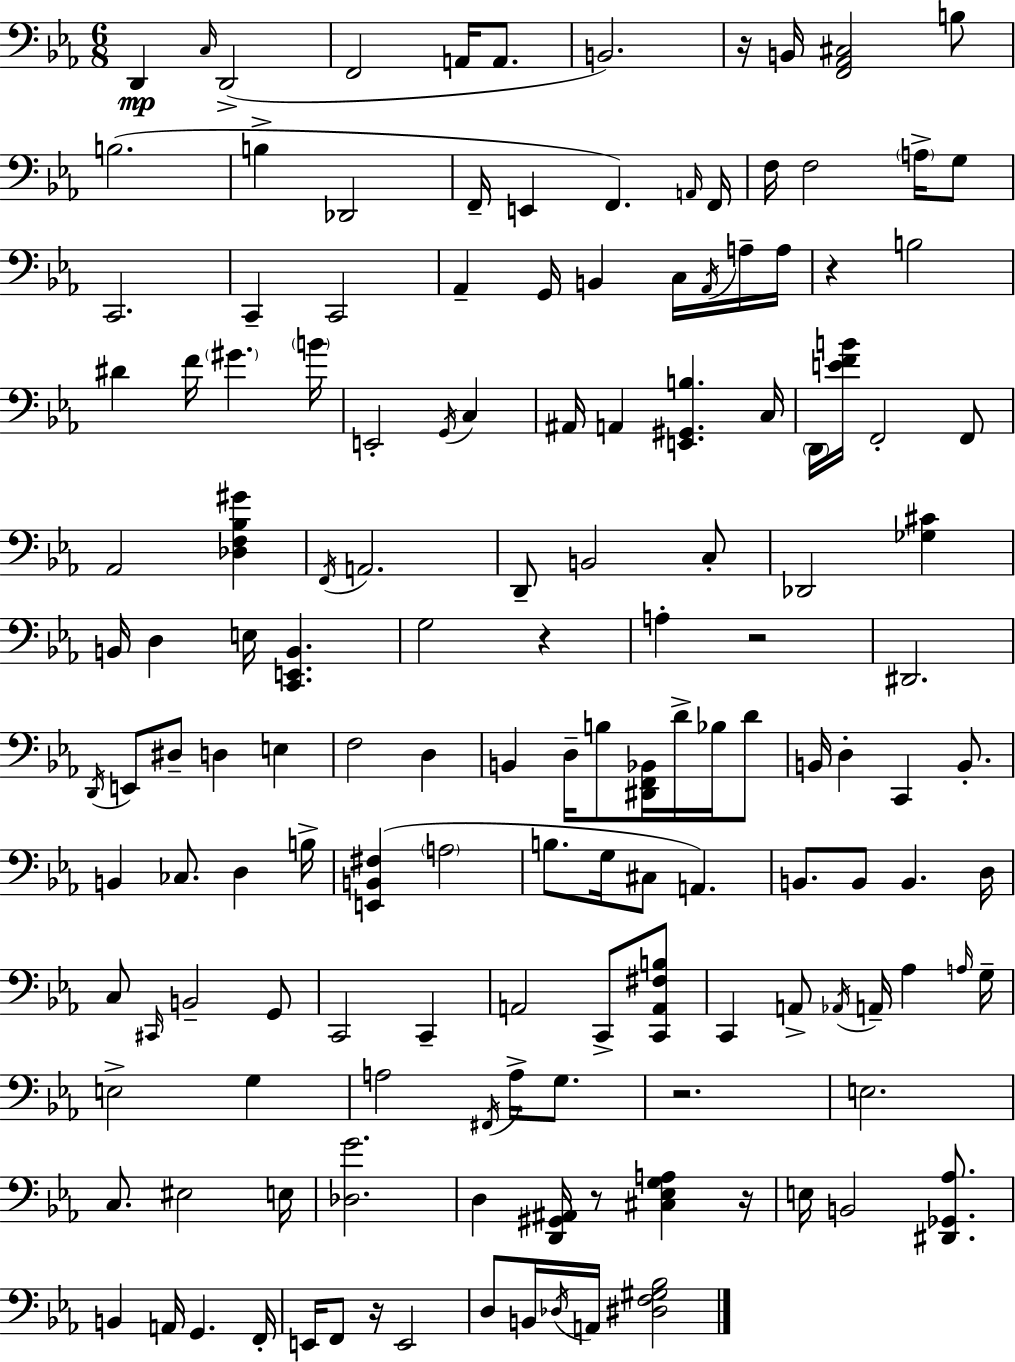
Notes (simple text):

D2/q {C3/s} D2/h F2/h A2/s A2/e. B2/h. R/s B2/s [F2,Ab2,C#3]/h B3/e B3/h. B3/q Db2/h F2/s E2/q F2/q. {A2/s} F2/s F3/s F3/h A3/s G3/e C2/h. C2/q C2/h Ab2/q G2/s B2/q C3/s {Ab2/s} A3/s A3/s R/q B3/h D#4/q F4/s G#4/q. B4/s E2/h {G2/s} C3/q A#2/s A2/q [E2,G#2,B3]/q. C3/s D2/s [E4,F4,B4]/s F2/h F2/e Ab2/h [Db3,F3,Bb3,G#4]/q {F2/s} A2/h. D2/e B2/h C3/e Db2/h [Gb3,C#4]/q B2/s D3/q E3/s [C2,E2,B2]/q. G3/h R/q A3/q R/h D#2/h. {D2/s} E2/e D#3/e D3/q E3/q F3/h D3/q B2/q D3/s B3/e [D#2,F2,Bb2]/s D4/s Bb3/s D4/e B2/s D3/q C2/q B2/e. B2/q Cb3/e. D3/q B3/s [E2,B2,F#3]/q A3/h B3/e. G3/s C#3/e A2/q. B2/e. B2/e B2/q. D3/s C3/e {C#2/s} B2/h G2/e C2/h C2/q A2/h C2/e [C2,A2,F#3,B3]/e C2/q A2/e {Ab2/s} A2/s Ab3/q {A3/s} G3/s E3/h G3/q A3/h {F#2/s} A3/s G3/e. R/h. E3/h. C3/e. E#3/h E3/s [Db3,G4]/h. D3/q [D2,G#2,A#2]/s R/e [C#3,Eb3,G3,A3]/q R/s E3/s B2/h [D#2,Gb2,Ab3]/e. B2/q A2/s G2/q. F2/s E2/s F2/e R/s E2/h D3/e B2/s {Db3/s} A2/s [D#3,F3,G#3,Bb3]/h